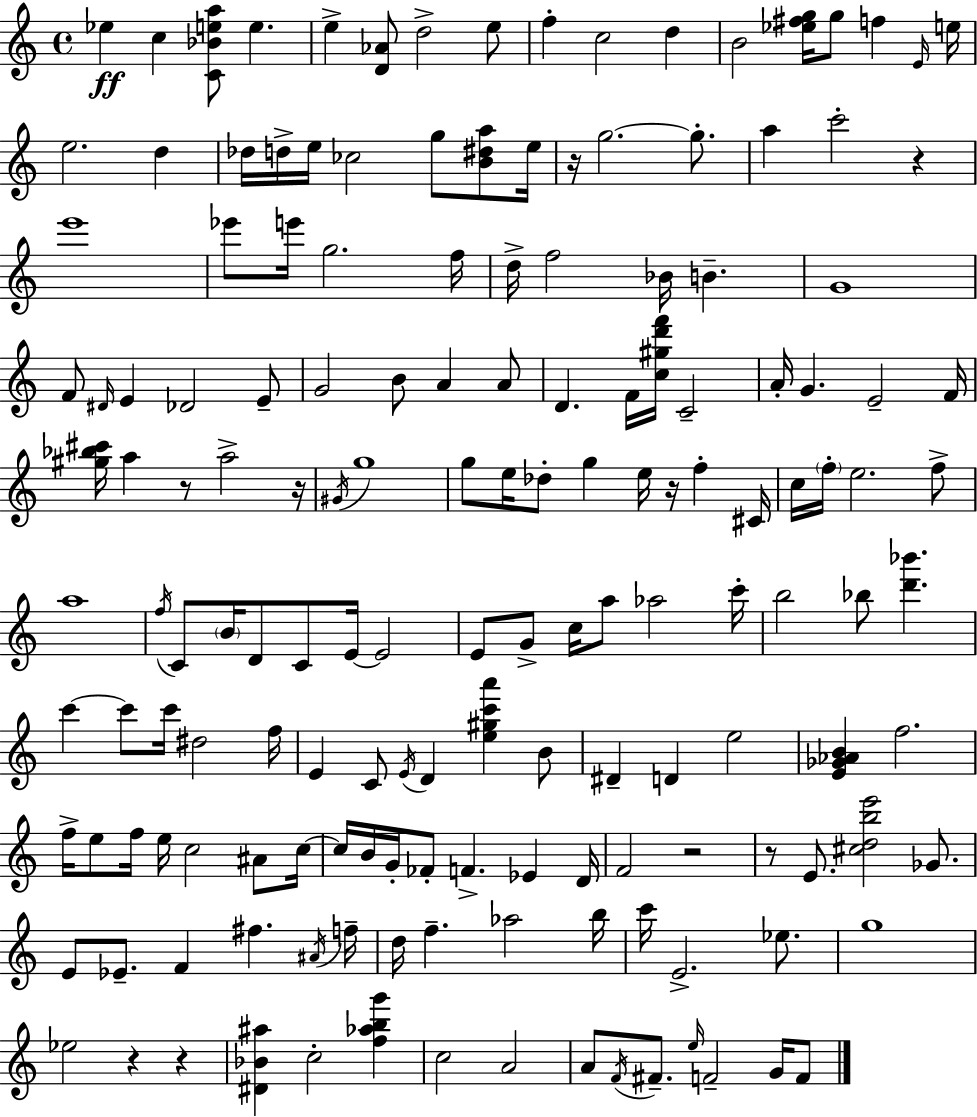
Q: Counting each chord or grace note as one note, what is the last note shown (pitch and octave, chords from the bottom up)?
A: F4